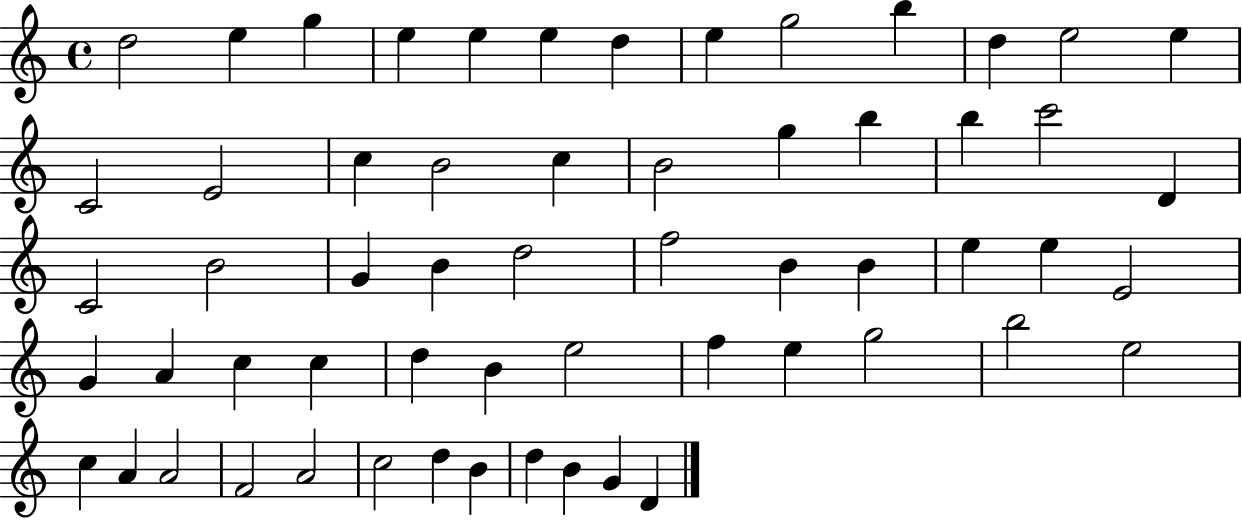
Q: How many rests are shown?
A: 0